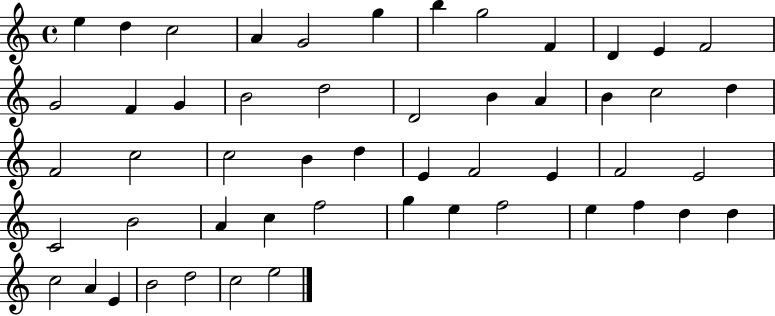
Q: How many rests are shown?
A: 0